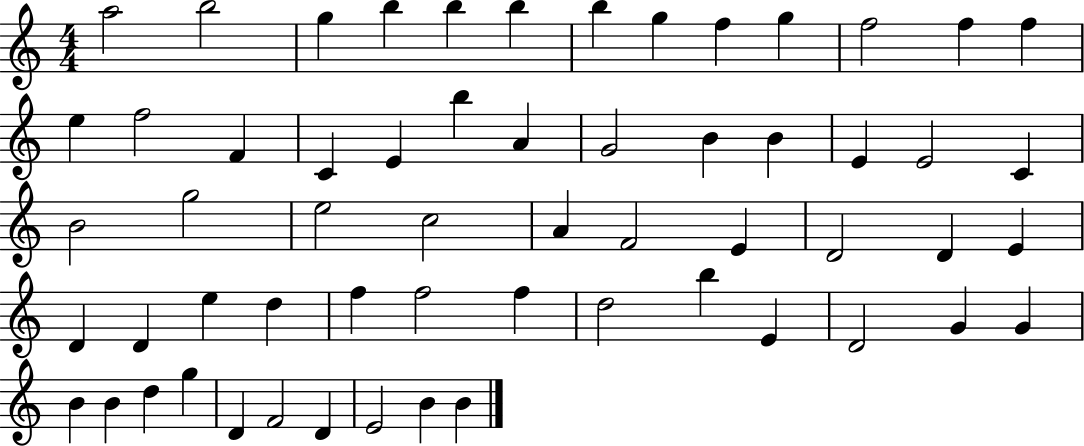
A5/h B5/h G5/q B5/q B5/q B5/q B5/q G5/q F5/q G5/q F5/h F5/q F5/q E5/q F5/h F4/q C4/q E4/q B5/q A4/q G4/h B4/q B4/q E4/q E4/h C4/q B4/h G5/h E5/h C5/h A4/q F4/h E4/q D4/h D4/q E4/q D4/q D4/q E5/q D5/q F5/q F5/h F5/q D5/h B5/q E4/q D4/h G4/q G4/q B4/q B4/q D5/q G5/q D4/q F4/h D4/q E4/h B4/q B4/q